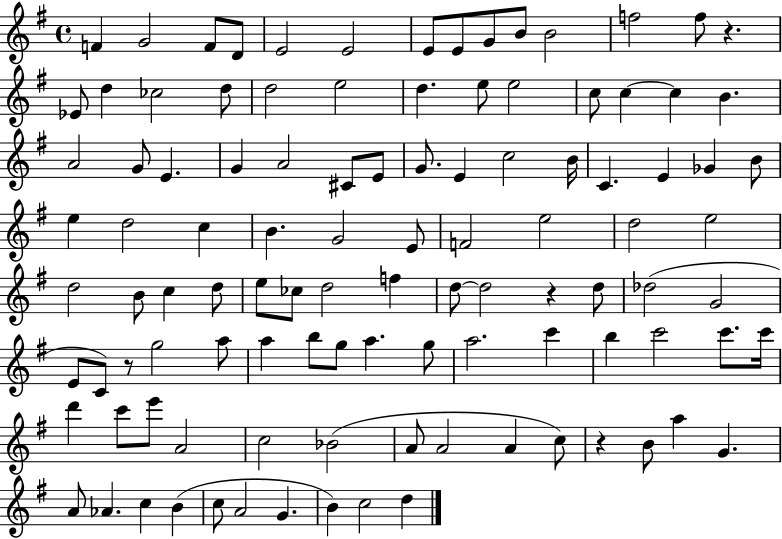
X:1
T:
M:C
L:1/8
K:G
=F2 G4 =F D | E4 E4 | E E G B B4 | =f4 =f z3 |
_E d2 _c4 d | d4 e4 | d3 e e4 | c c2- c2 B3 |
A4 G E3 | G2 A4 ^C E | G3/2 E2 c4 B/2 | C3 E2 _G2 B |
e2 d4 c2 | B3 G4 E | =F4 e4 | d4 e4 |
d4 B c2 d | e _c d4 =f2 | d- d4 z2 d | (_d4 G4 |
E C) z g4 a | a2 b g a3 g | a6 c'2 | b2 c'4 c'3/2 c'/2 |
d'2 c' e' A4 | c4 (_B4 | A A4 A2 c) | z2 B a2 G3 |
A _A3 c2 (B2 | c A4 G3 | B2) c4 d2 |]